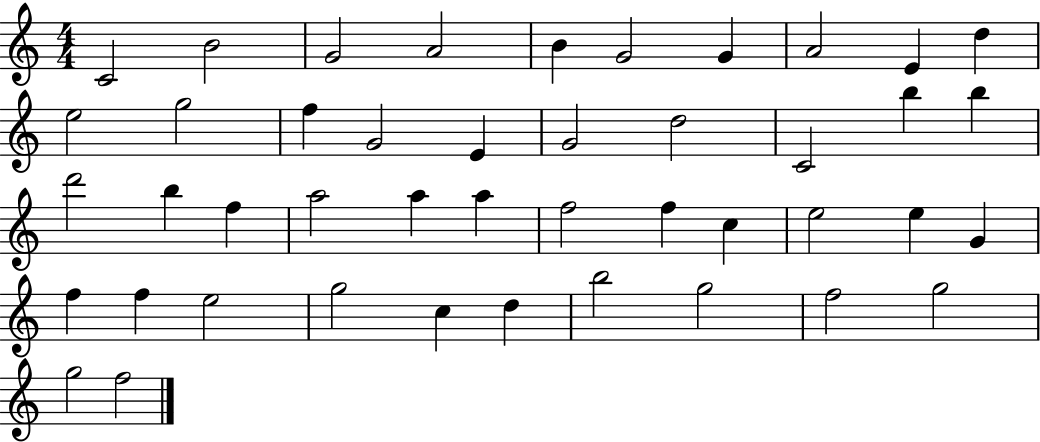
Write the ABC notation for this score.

X:1
T:
M:4/4
L:1/8
K:C
C4 B4 | G4 A4 | B2 G4 G2 | A4 E2 d2 |
e4 g4 | f2 G4 E2 | G4 d4 | C4 b2 b2 |
d'4 b2 f2 | a4 a2 a2 | f4 f2 c2 | e4 e2 G2 |
f2 f2 e4 | g4 c2 d2 | b4 g4 | f4 g4 |
g4 f4 |]